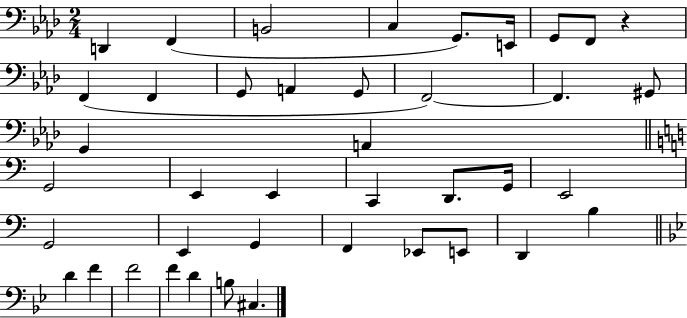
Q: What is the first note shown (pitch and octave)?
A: D2